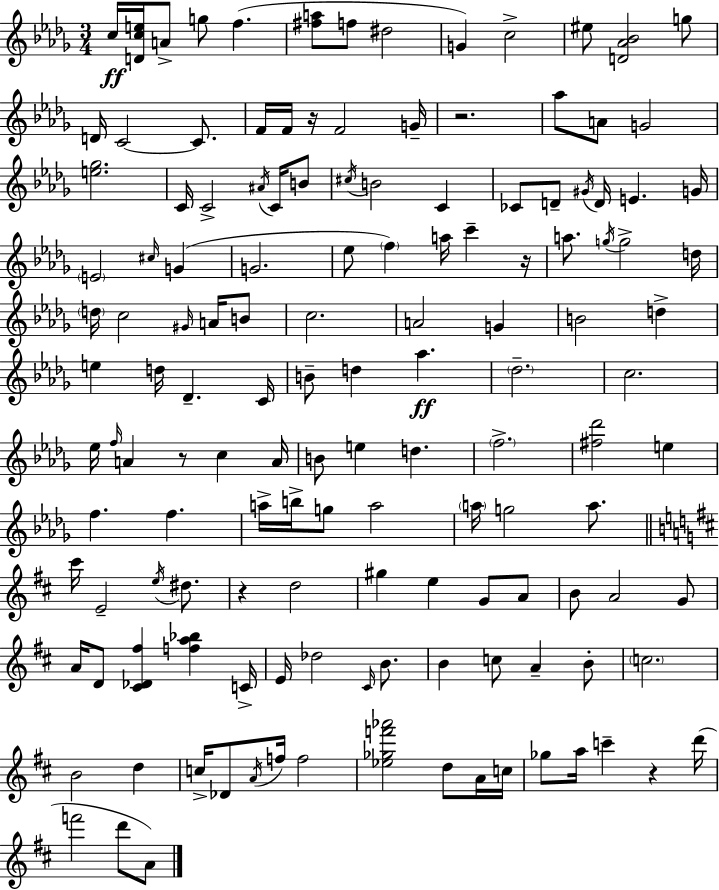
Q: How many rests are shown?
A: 6